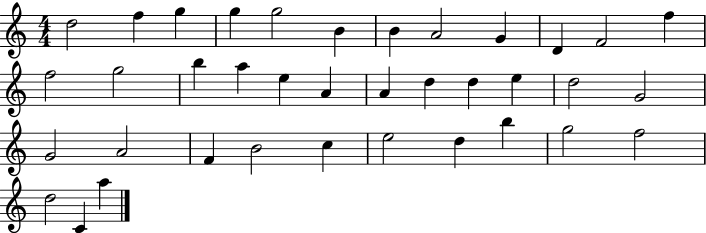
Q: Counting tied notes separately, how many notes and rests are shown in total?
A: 37